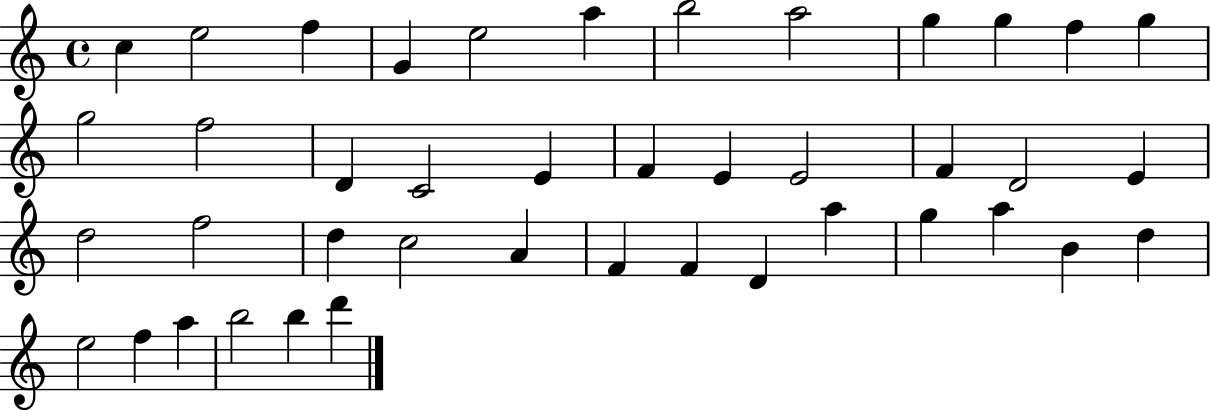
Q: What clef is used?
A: treble